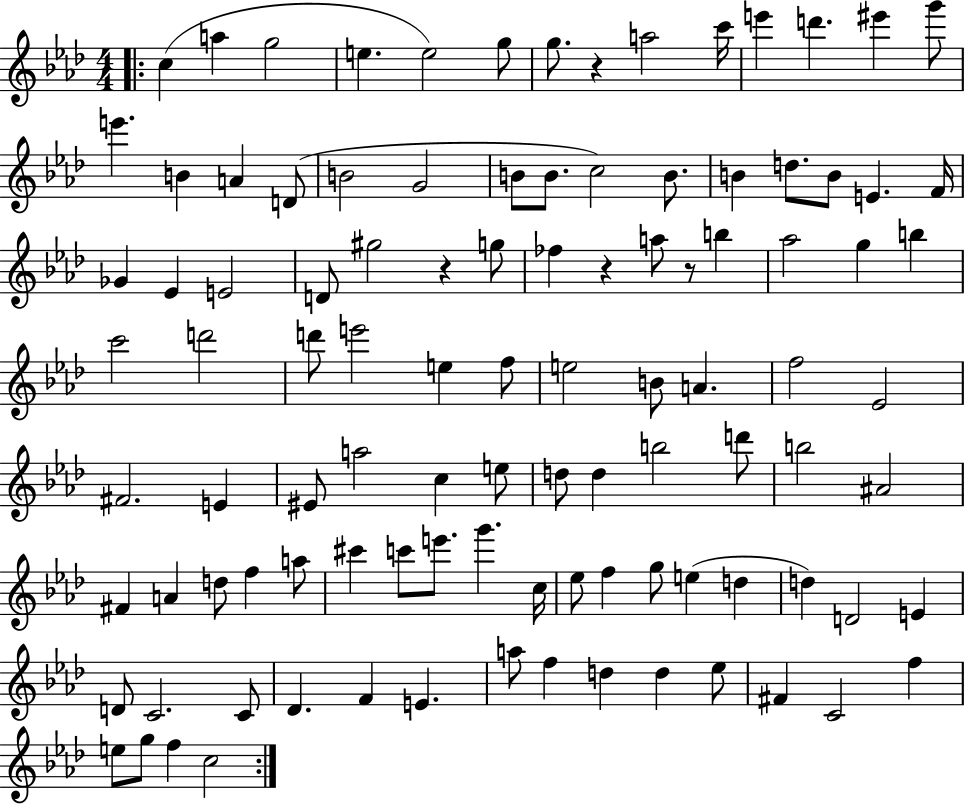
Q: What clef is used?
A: treble